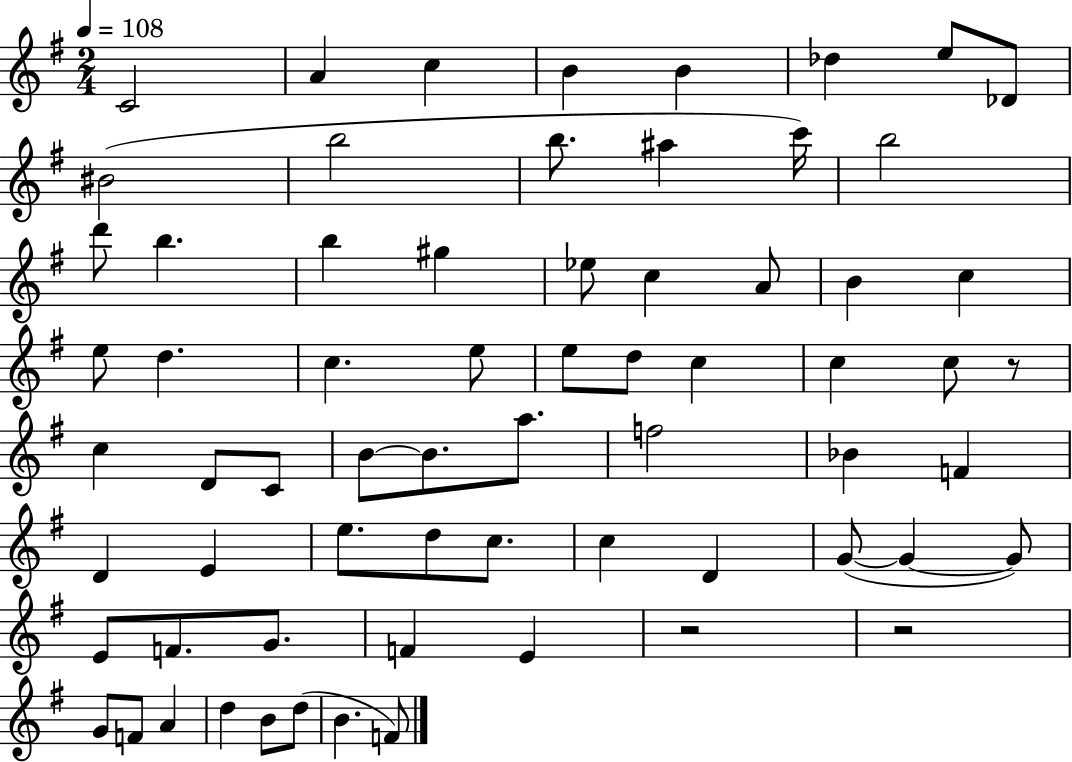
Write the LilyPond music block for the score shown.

{
  \clef treble
  \numericTimeSignature
  \time 2/4
  \key g \major
  \tempo 4 = 108
  c'2 | a'4 c''4 | b'4 b'4 | des''4 e''8 des'8 | \break bis'2( | b''2 | b''8. ais''4 c'''16) | b''2 | \break d'''8 b''4. | b''4 gis''4 | ees''8 c''4 a'8 | b'4 c''4 | \break e''8 d''4. | c''4. e''8 | e''8 d''8 c''4 | c''4 c''8 r8 | \break c''4 d'8 c'8 | b'8~ b'8. a''8. | f''2 | bes'4 f'4 | \break d'4 e'4 | e''8. d''8 c''8. | c''4 d'4 | g'8~( g'4~ g'8) | \break e'8 f'8. g'8. | f'4 e'4 | r2 | r2 | \break g'8 f'8 a'4 | d''4 b'8 d''8( | b'4. f'8) | \bar "|."
}